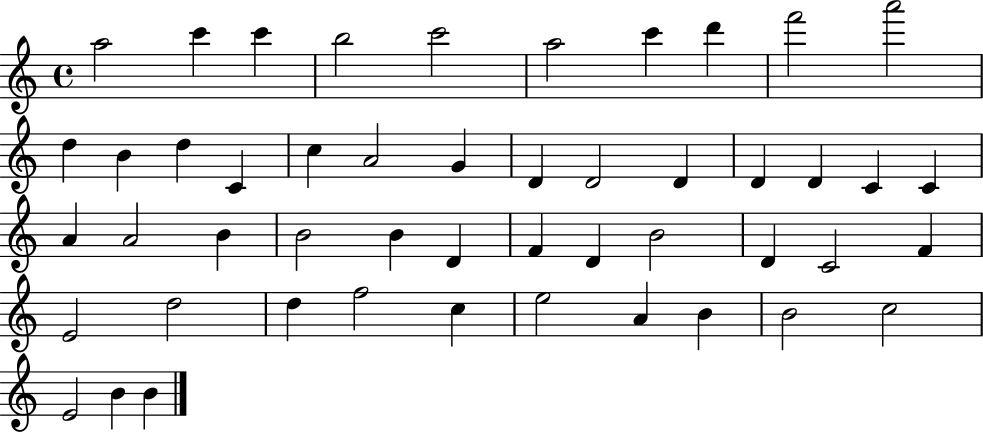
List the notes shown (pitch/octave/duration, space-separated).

A5/h C6/q C6/q B5/h C6/h A5/h C6/q D6/q F6/h A6/h D5/q B4/q D5/q C4/q C5/q A4/h G4/q D4/q D4/h D4/q D4/q D4/q C4/q C4/q A4/q A4/h B4/q B4/h B4/q D4/q F4/q D4/q B4/h D4/q C4/h F4/q E4/h D5/h D5/q F5/h C5/q E5/h A4/q B4/q B4/h C5/h E4/h B4/q B4/q